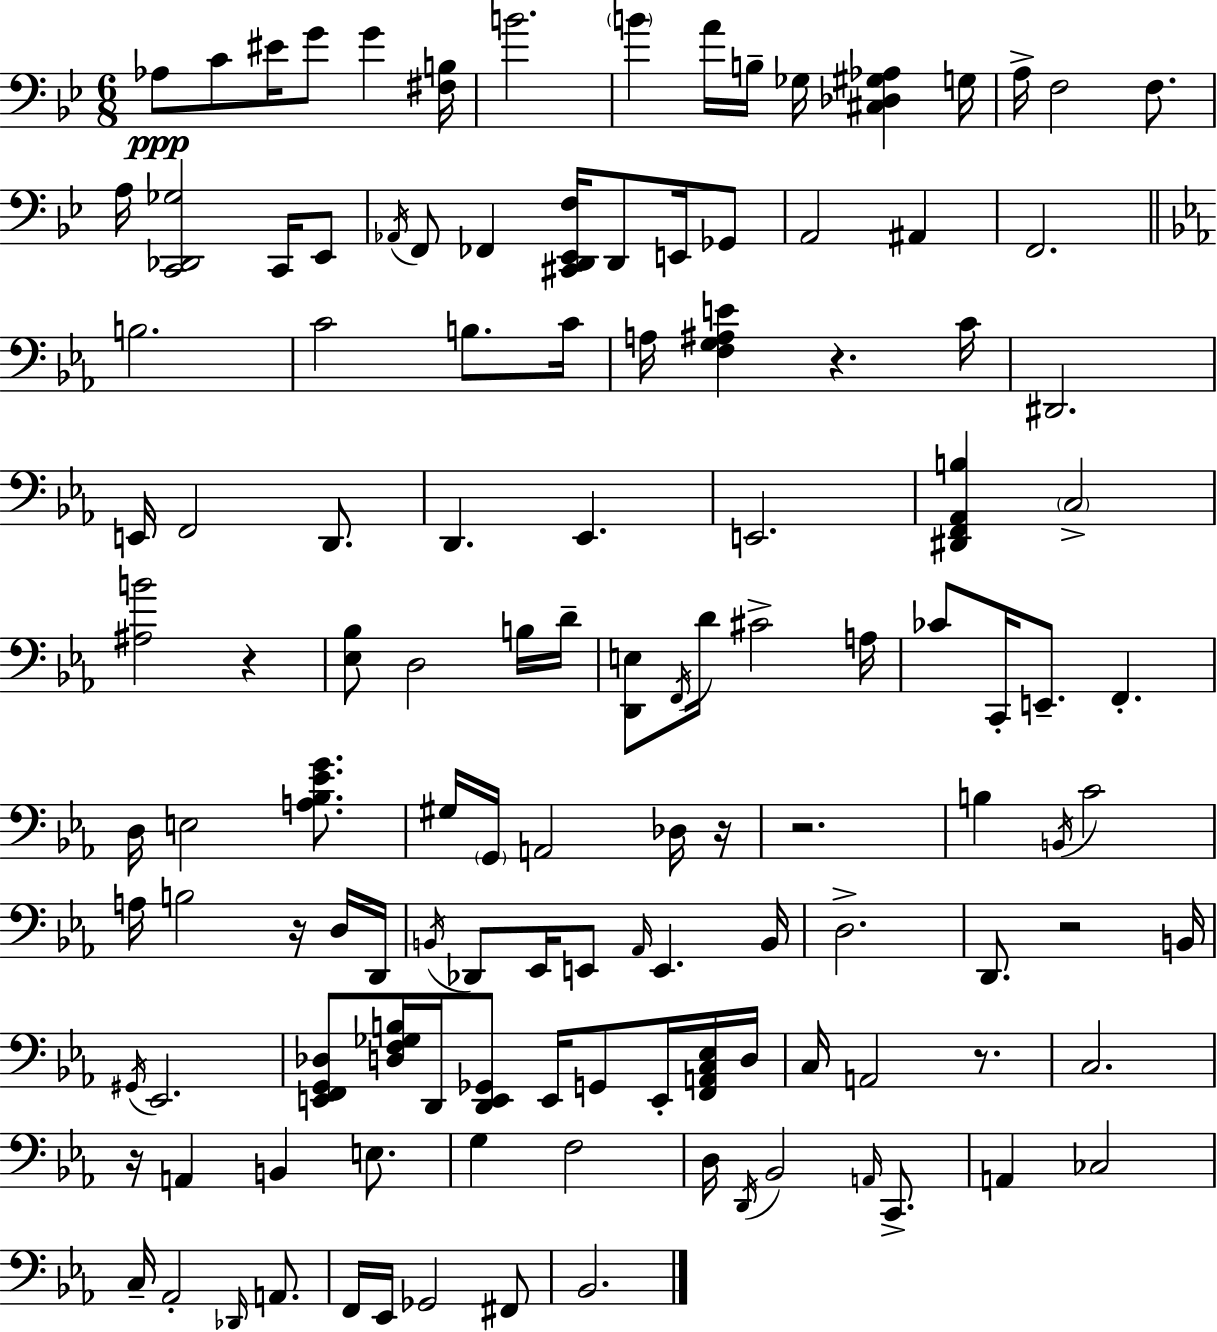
Ab3/e C4/e E#4/s G4/e G4/q [F#3,B3]/s B4/h. B4/q A4/s B3/s Gb3/s [C#3,Db3,G#3,Ab3]/q G3/s A3/s F3/h F3/e. A3/s [C2,Db2,Gb3]/h C2/s Eb2/e {Ab2/s} F2/e Fb2/q [C#2,D2,Eb2,F3]/s D2/e E2/s Gb2/e A2/h A#2/q F2/h. B3/h. C4/h B3/e. C4/s A3/s [F3,G3,A#3,E4]/q R/q. C4/s D#2/h. E2/s F2/h D2/e. D2/q. Eb2/q. E2/h. [D#2,F2,Ab2,B3]/q C3/h [A#3,B4]/h R/q [Eb3,Bb3]/e D3/h B3/s D4/s [D2,E3]/e {F2/s} D4/s C#4/h A3/s Cb4/e C2/s E2/e. F2/q. D3/s E3/h [A3,Bb3,Eb4,G4]/e. G#3/s G2/s A2/h Db3/s R/s R/h. B3/q {B2/s} C4/h A3/s B3/h R/s D3/s D2/s {B2/s} Db2/e Eb2/s E2/e {Ab2/s} E2/q. B2/s D3/h. D2/e. R/h B2/s {G#2/s} Eb2/h. [E2,F2,G2,Db3]/e [D3,F3,Gb3,B3]/s D2/s [D2,E2,Gb2]/e E2/s G2/e E2/s [F2,A2,C3,Eb3]/s D3/s C3/s A2/h R/e. C3/h. R/s A2/q B2/q E3/e. G3/q F3/h D3/s {D2/s} Bb2/h {A2/s} C2/e. A2/q Cb3/h C3/s Ab2/h {Db2/s} A2/e. F2/s Eb2/s Gb2/h F#2/e Bb2/h.